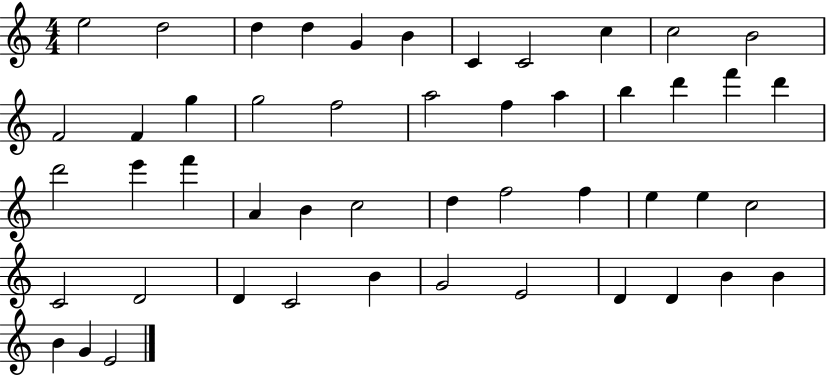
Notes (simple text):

E5/h D5/h D5/q D5/q G4/q B4/q C4/q C4/h C5/q C5/h B4/h F4/h F4/q G5/q G5/h F5/h A5/h F5/q A5/q B5/q D6/q F6/q D6/q D6/h E6/q F6/q A4/q B4/q C5/h D5/q F5/h F5/q E5/q E5/q C5/h C4/h D4/h D4/q C4/h B4/q G4/h E4/h D4/q D4/q B4/q B4/q B4/q G4/q E4/h